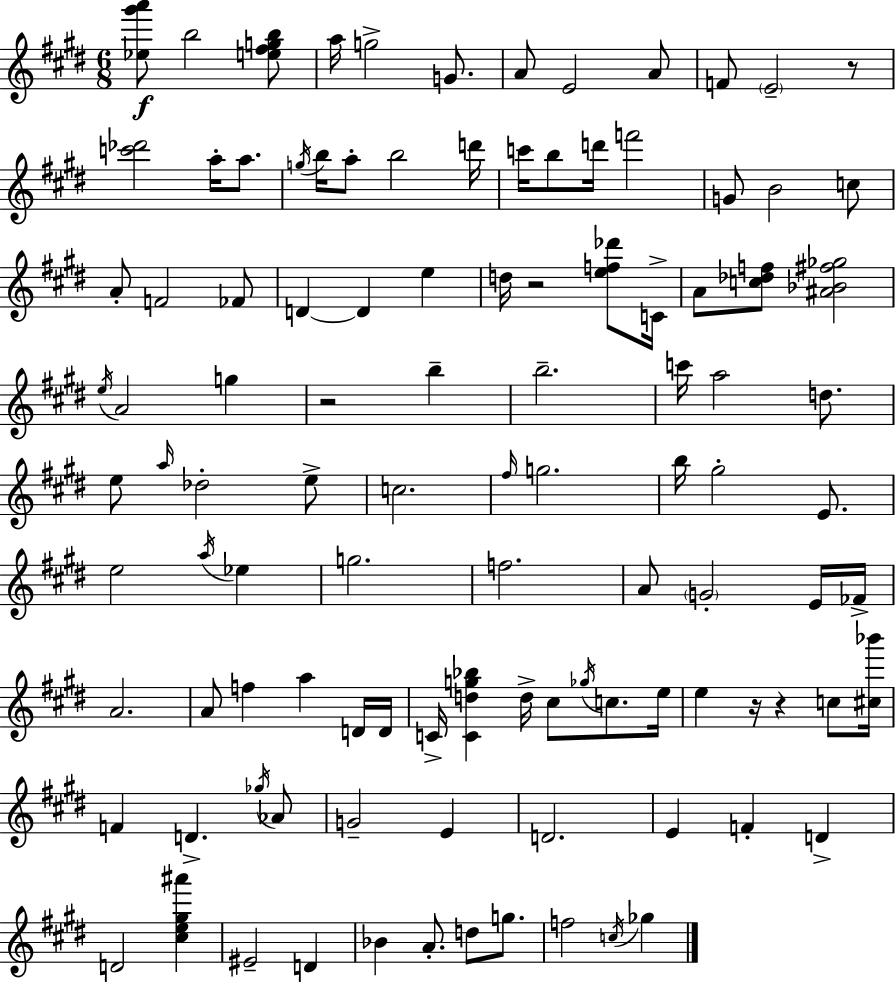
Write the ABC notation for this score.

X:1
T:
M:6/8
L:1/8
K:E
!f![_eg'a'] b4 [=ef=gb] | a/2 !accent!=g4 =G3/2 | A E4 A | =F !tenuto!E4 z |
[=c'_d']4 .a/2 a3/2 | {/=g/2} b/2 .a b4 =d'/2 | =c'/2 b =d'/2 =f'4 | =G B4 =c |
.A =F4 _F | =D2- =D2 e2 | =d/2 z4 [e=f_d'] !accent!=C/2 | A [=c_d=f] [^A_B^f_g]4 |
{/e/2} A4 =g2 | z4 !tenuto!b2 | !tenuto!b6 | =c'/2 a4 =d3/2 |
e {a/2} ._d4 !accent!e | =c6 | {f/2} =g6 | b/2 .g4 E3/2 |
e4 {/a/2} _e2 | =g6 | =f6 | A .=G4 E/2 !accent!_F/2 |
A6 | A =f2 a2 =D/2 =D/2 | !accent!=C/2 [=C=d=g_b]2 !accent!=d/2 ^c {/_g/2} =c3/2 e/2 | e2 z/2 z2 =c [^c_b']/2 |
=F2 !accent!=D3 {/_g/2} _A | !tenuto!=G4 E2 | =D6 | E2 .=F2 !accent!=D2 |
=D4 [ceg^a']2 | !tenuto!^E4 =D2 | _B2 .A3/2 =d =g3/2 | =f4 {/=c/2} _g2 |]